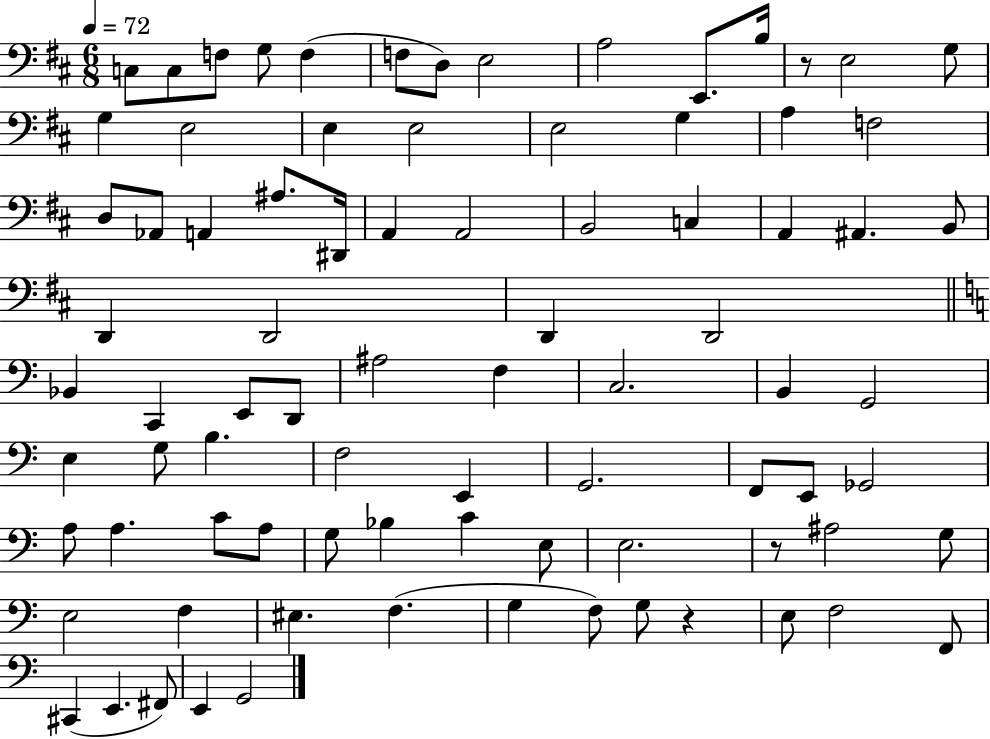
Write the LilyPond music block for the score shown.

{
  \clef bass
  \numericTimeSignature
  \time 6/8
  \key d \major
  \tempo 4 = 72
  c8 c8 f8 g8 f4( | f8 d8) e2 | a2 e,8. b16 | r8 e2 g8 | \break g4 e2 | e4 e2 | e2 g4 | a4 f2 | \break d8 aes,8 a,4 ais8. dis,16 | a,4 a,2 | b,2 c4 | a,4 ais,4. b,8 | \break d,4 d,2 | d,4 d,2 | \bar "||" \break \key c \major bes,4 c,4 e,8 d,8 | ais2 f4 | c2. | b,4 g,2 | \break e4 g8 b4. | f2 e,4 | g,2. | f,8 e,8 ges,2 | \break a8 a4. c'8 a8 | g8 bes4 c'4 e8 | e2. | r8 ais2 g8 | \break e2 f4 | eis4. f4.( | g4 f8) g8 r4 | e8 f2 f,8 | \break cis,4( e,4. fis,8) | e,4 g,2 | \bar "|."
}